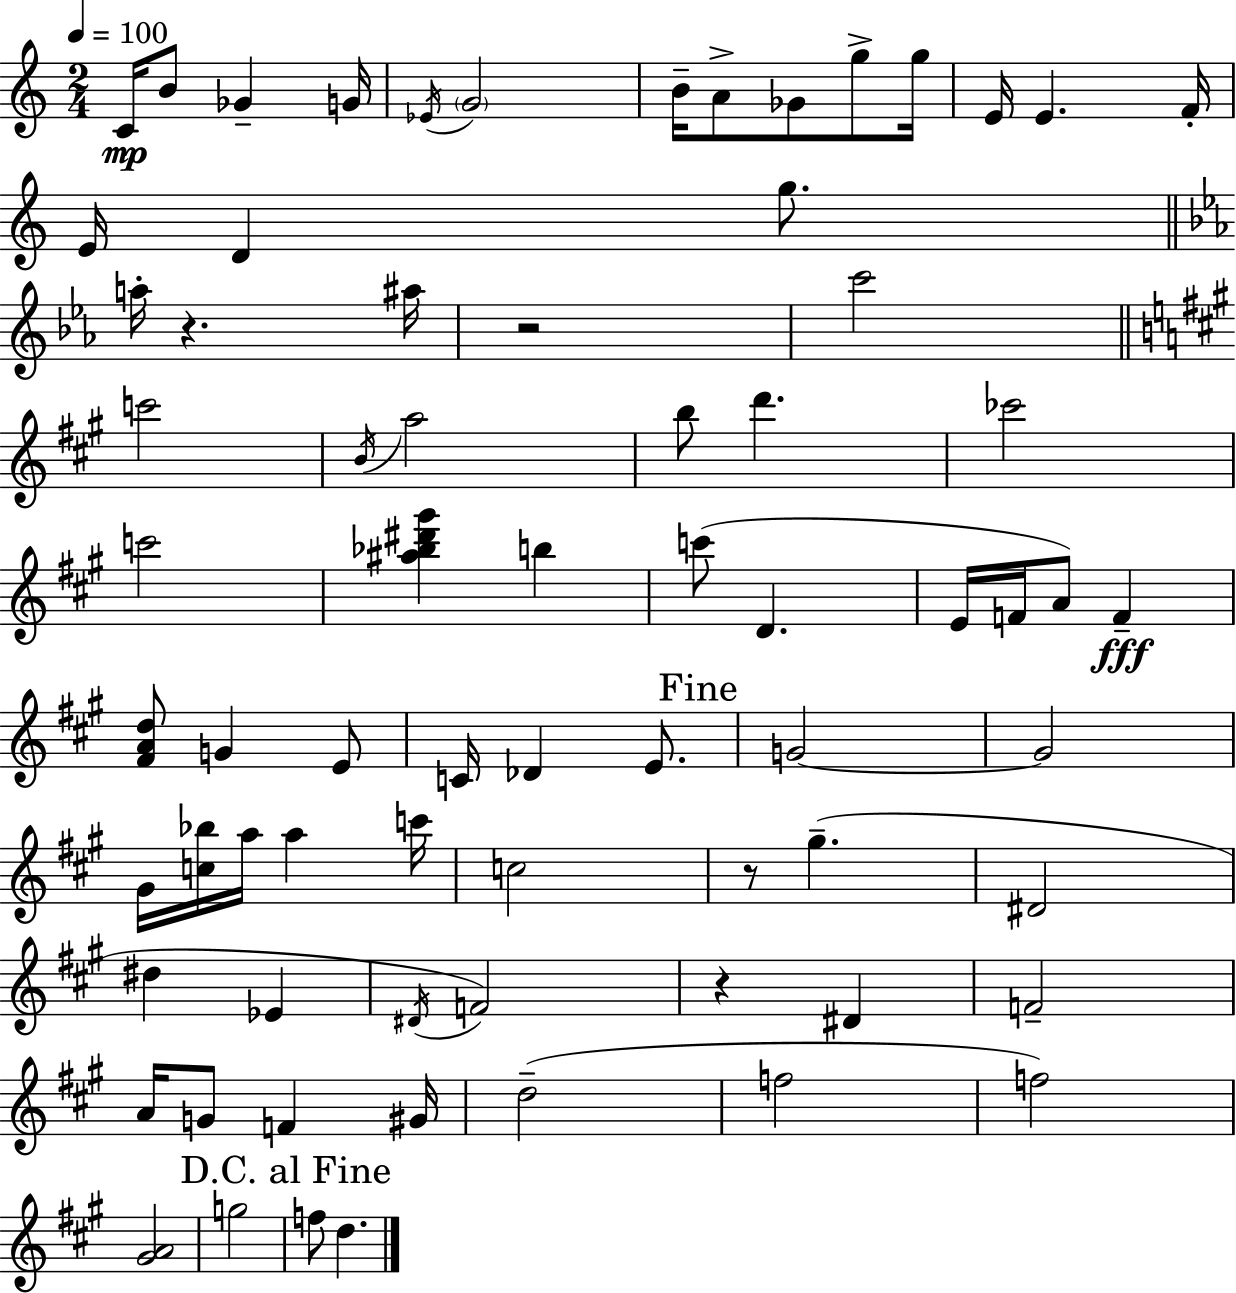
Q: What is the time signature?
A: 2/4